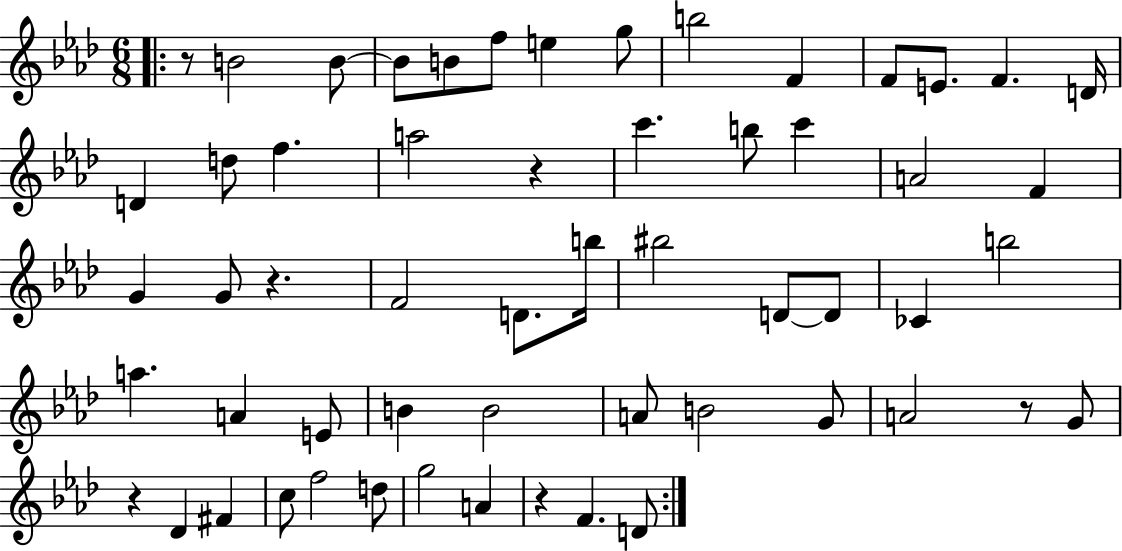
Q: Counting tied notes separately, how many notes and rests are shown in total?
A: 57